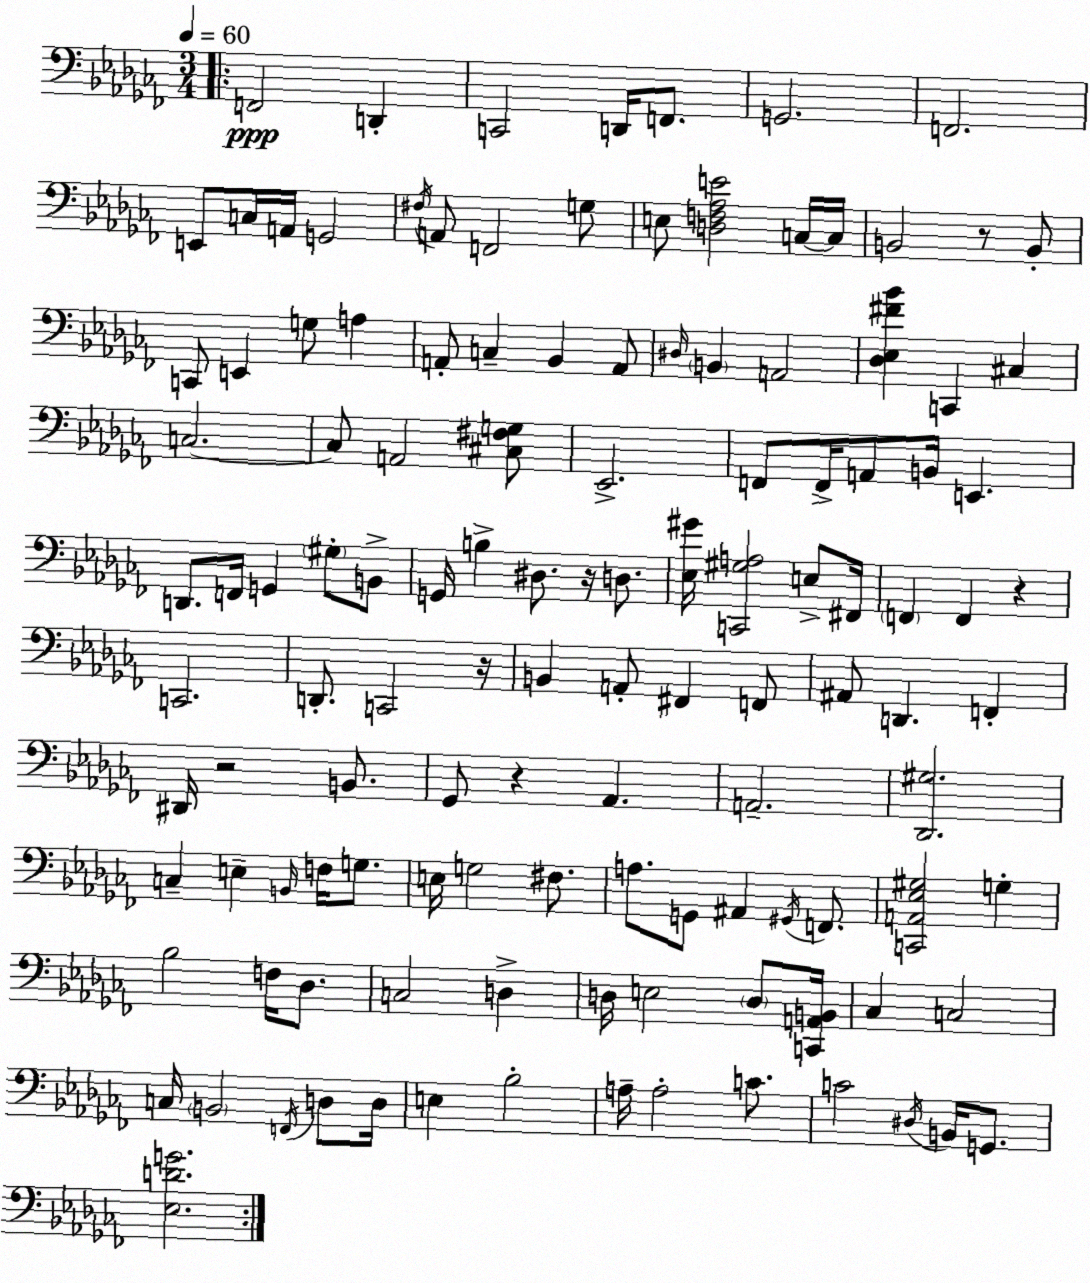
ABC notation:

X:1
T:
M:3/4
L:1/8
Q:1/4=60
K:Abm clef=bass
|: !ppp!=F,,4 .=D,,2 | =C,,4 =D,,/2 =F,,3/2 | =G,,6 | =F,,6 |
=E,, =C,/2 =A,,/2 =G,,4 | {/^F,/2} =A,, =F,,4 =G, | =E, [=D,=F,A,=E]4 =C,/2- =C,/2 | =B,,4 z .=B,, |
=C,, =E,,2 =G, =A,2 | .=A,, !tenuto!=C,2 B,,2 =A,, | {^D,/2} =B,,2 =A,,4 | [D,E,^FB]2 =C,,2 ^C,2 |
=C,6- | =C, =A,,4 [^C,^F,=G,] | !accent!E,,6 | =F,, !accent!=F,,/2 =A,, =B,,/2 =E,,3 |
=D,,3/2 =F,,/2 =G,,2 .^G, !accent!=B,, | =G,,/2 !accent!=B,2 ^D,3/2 z/2 =D,3/2 | [E,^G]/2 [=C,,^G,=A,]4 !accent!=E, ^F,,/2 | =F,,2 =F,,2 z2 |
=C,,6 | .=D,,3/2 =C,,4 z/2 | =B,,2 .=A,, ^F,,2 =F,, | ^A,, =D,,3 .=F,,2 |
^D,,/2 z4 =B,,3/2 | G,, z2 A,,3 | !tenuto!=A,,6 | [D,,^G,]6 |
!tenuto!=C,2 !tenuto!=E,2 {=B,,/2} =F,/2 =G,3/2 | =E,/2 =G,4 ^F,3/2 | =A,3/2 =G,, ^A,,2 {/^G,,/2} =F,,3/2 | [=C,,=A,,E,^G,]4 .=G,2 |
B,4 =F,/2 D,3/2 | =C,4 !accent!=D,2 | =D,/2 =E,4 =D, [=C,,=A,,=B,,]/2 | C,2 =C,4 |
=C,/2 =B,,4 {/=F,,/2} =D, =D,/2 | =E,2 .B,4 | !tenuto!=A,/2 .=A,4 =C3/2 | =C4 {/^D,/2} =B,,/2 =G,,3/2 |
[E,=D=G]6 :|